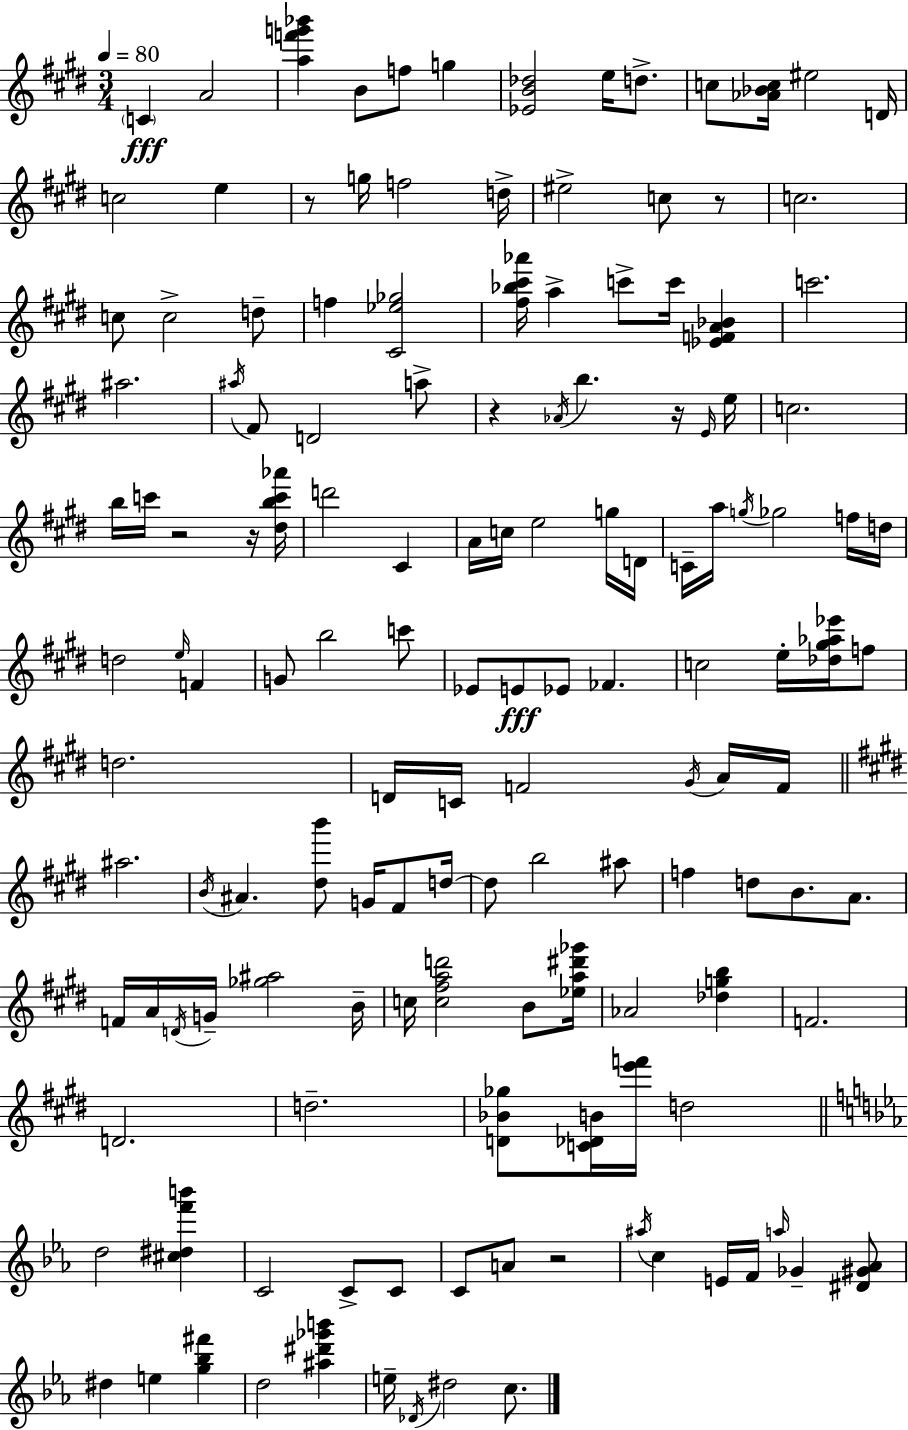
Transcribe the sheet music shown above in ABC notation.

X:1
T:
M:3/4
L:1/8
Q:1/4=80
K:E
!fff!=C2 A4 | [a=f'=g'_b']2 =B =f =g2 | [_EB_d]4 =e/2 !accent!=d3/2 | =c [_A_B=c]/2 ^e4 =D/2 |
=c4 e2 | z =g/2 =f4 !accent!=d/2 | !accent!^e4 =c z | =c6 |
=c !accent!=c4 !tenuto!=d | =f2 [C_e_g]4 | [f_bc'_a']/2 !accent!=a2 !accent!=c' =c'/2 [_E=F=A_B]2 | =c'6 |
^a6 | {/^a/2} F =D4 !accent!=a | z2 {/_A/2} b3 z/2 {E/2} e/2 | =c6 |
b/2 =c'/2 z4 z/2 [db=c'_a']/2 | =d'4 C2 | A/2 =c/2 e4 =g/2 =D/2 | !tenuto!=C/2 a/2 {/=g/2} _g4 =f/2 =d/2 |
=d4 {e/2} =F2 | =G b4 =c' | _E !fff!=E _E _F3 | =c4 .e/2 [_dg_a_e']/2 =f |
=d6 | =D/2 =C/2 =F4 {/G/2} A/2 =F/2 ||
K:E
^a6 | {/B/2} ^A3 [db'] =G/2 F =d/2- | =d b4 ^a | =f2 =d B3/2 A3/2 |
=F/2 A/2 {/=D/2} !tenuto!=G/2 [_g^a]4 !tenuto!B/2 | =c/2 [=cfa=d']4 B [_ea^d'_g']/2 | _A4 [_d=gb]2 | =F6 |
=D6 | !tenuto!=d6 | [=D_B_g] [=C_D=B]/2 [e'=f']/2 =d4 ||
K:Eb
d4 [^c^df'=b']2 | C4 !accent!C C | C =A z4 | {/^a/2} c2 =E/2 F/2 {=a/2} !tenuto!_G2 [^D^G_A] |
^d2 =e2 [gb^f']2 | d4 [^a^d'_g'=b']2 | !tenuto!=e/2 {/_D/2} ^d4 c3/2 |]